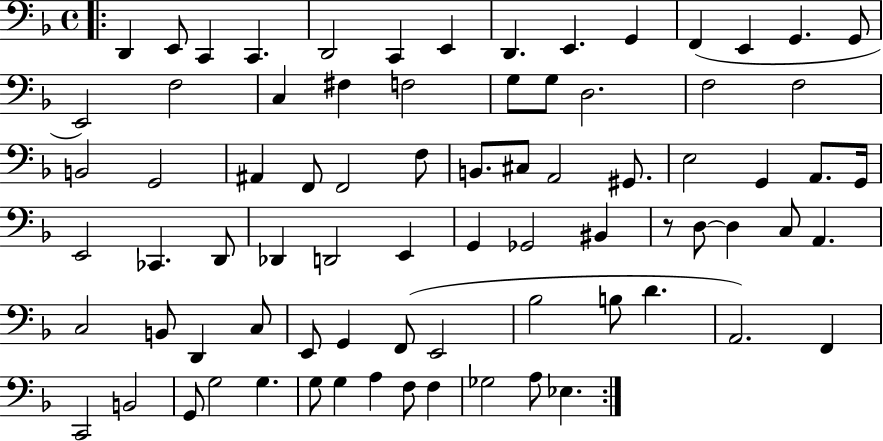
D2/q E2/e C2/q C2/q. D2/h C2/q E2/q D2/q. E2/q. G2/q F2/q E2/q G2/q. G2/e E2/h F3/h C3/q F#3/q F3/h G3/e G3/e D3/h. F3/h F3/h B2/h G2/h A#2/q F2/e F2/h F3/e B2/e. C#3/e A2/h G#2/e. E3/h G2/q A2/e. G2/s E2/h Cb2/q. D2/e Db2/q D2/h E2/q G2/q Gb2/h B#2/q R/e D3/e D3/q C3/e A2/q. C3/h B2/e D2/q C3/e E2/e G2/q F2/e E2/h Bb3/h B3/e D4/q. A2/h. F2/q C2/h B2/h G2/e G3/h G3/q. G3/e G3/q A3/q F3/e F3/q Gb3/h A3/e Eb3/q.